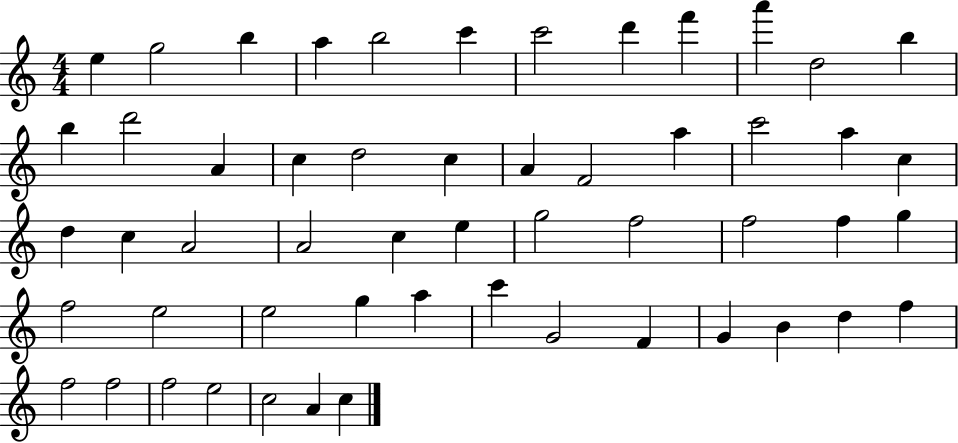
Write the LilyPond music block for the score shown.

{
  \clef treble
  \numericTimeSignature
  \time 4/4
  \key c \major
  e''4 g''2 b''4 | a''4 b''2 c'''4 | c'''2 d'''4 f'''4 | a'''4 d''2 b''4 | \break b''4 d'''2 a'4 | c''4 d''2 c''4 | a'4 f'2 a''4 | c'''2 a''4 c''4 | \break d''4 c''4 a'2 | a'2 c''4 e''4 | g''2 f''2 | f''2 f''4 g''4 | \break f''2 e''2 | e''2 g''4 a''4 | c'''4 g'2 f'4 | g'4 b'4 d''4 f''4 | \break f''2 f''2 | f''2 e''2 | c''2 a'4 c''4 | \bar "|."
}